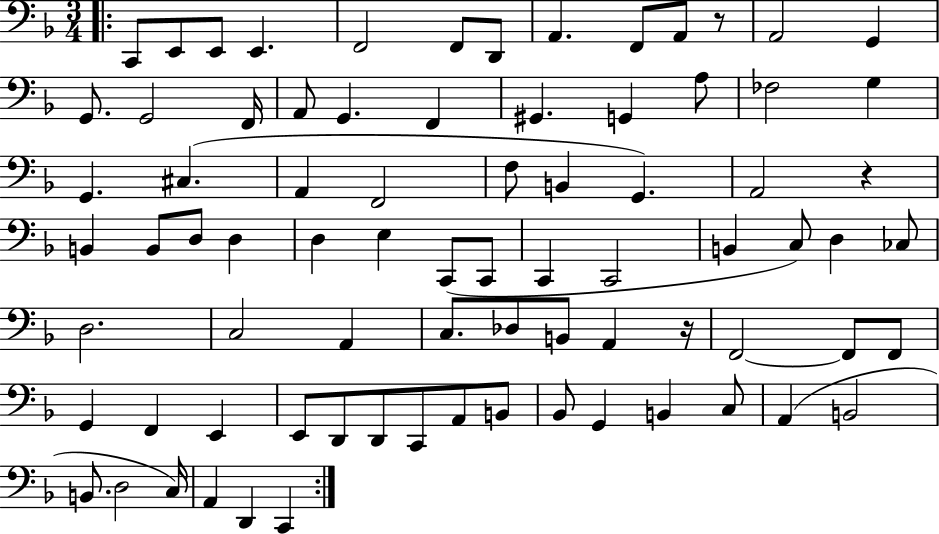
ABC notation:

X:1
T:
M:3/4
L:1/8
K:F clef=bass
|: C,, E,, E,, E,,3 | F,,4 F,, D,, | A,,3 F,, A,, z | A,,4 G,,2 |
G,,3/2 G,,4 F,,/2 | A,, G,,3 F,,2 | ^G,,3 =G,,2 A, | _F,4 G,2 |
G,,3 (^C,3 | A,,2 F,,4 | F, =B,,2 G,,3) | A,,4 z2 |
=B,,2 =B,, D, D,2 | D,2 E,2 (C,, C,, | C,,2 C,,4 | =B,,2 C,) D,2 _C, |
D,6 | C,4 A,,2 | C,3/2 _D, =B,, A,,2 z/2 | F,,4- F,, F,, |
G,,2 F,,2 E,,2 | E,, D,, D,, C,, A,, =B,, | B,, G,,2 =B,,2 C, | (A,,2 =B,,4 |
=B,,3/2 D,4 C,/2) | A,,2 D,,2 C,,2 :|